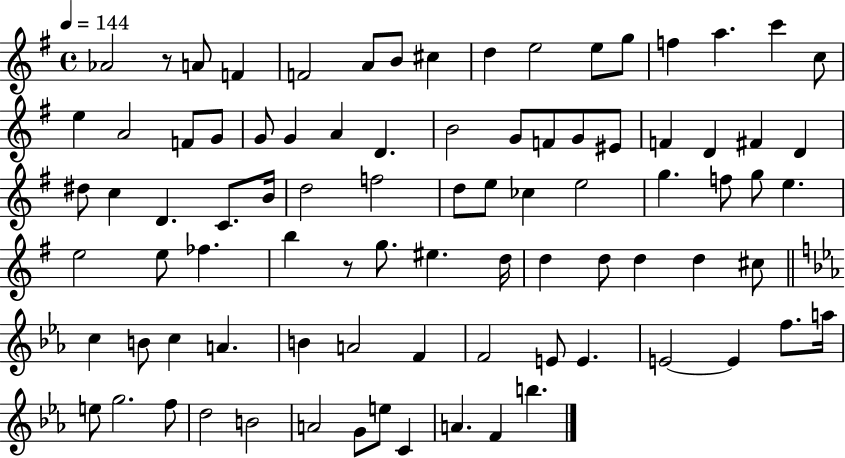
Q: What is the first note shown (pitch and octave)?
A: Ab4